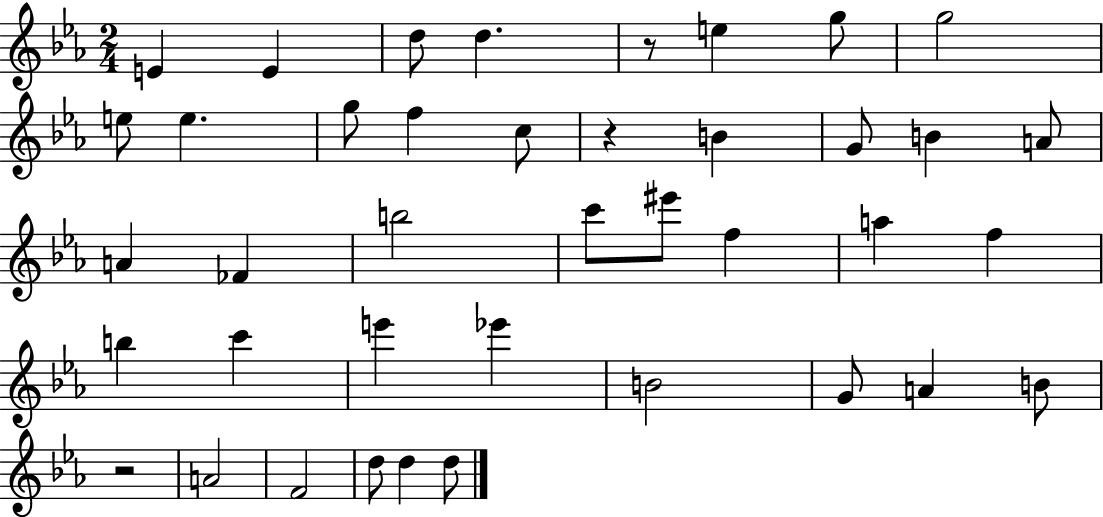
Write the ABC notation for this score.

X:1
T:
M:2/4
L:1/8
K:Eb
=E2 =E2 | d d3 | z =e2 g | g4 |
=e =e3 | g f2 c | z2 =B2 | G =B2 =A |
=A2 _F2 | =b4 | c' ^e' f2 | =a2 f2 |
=b2 c'2 | =e'2 _e'2 | =B4 | G =A2 =B |
z4 | =A4 | F4 | d d2 d |]